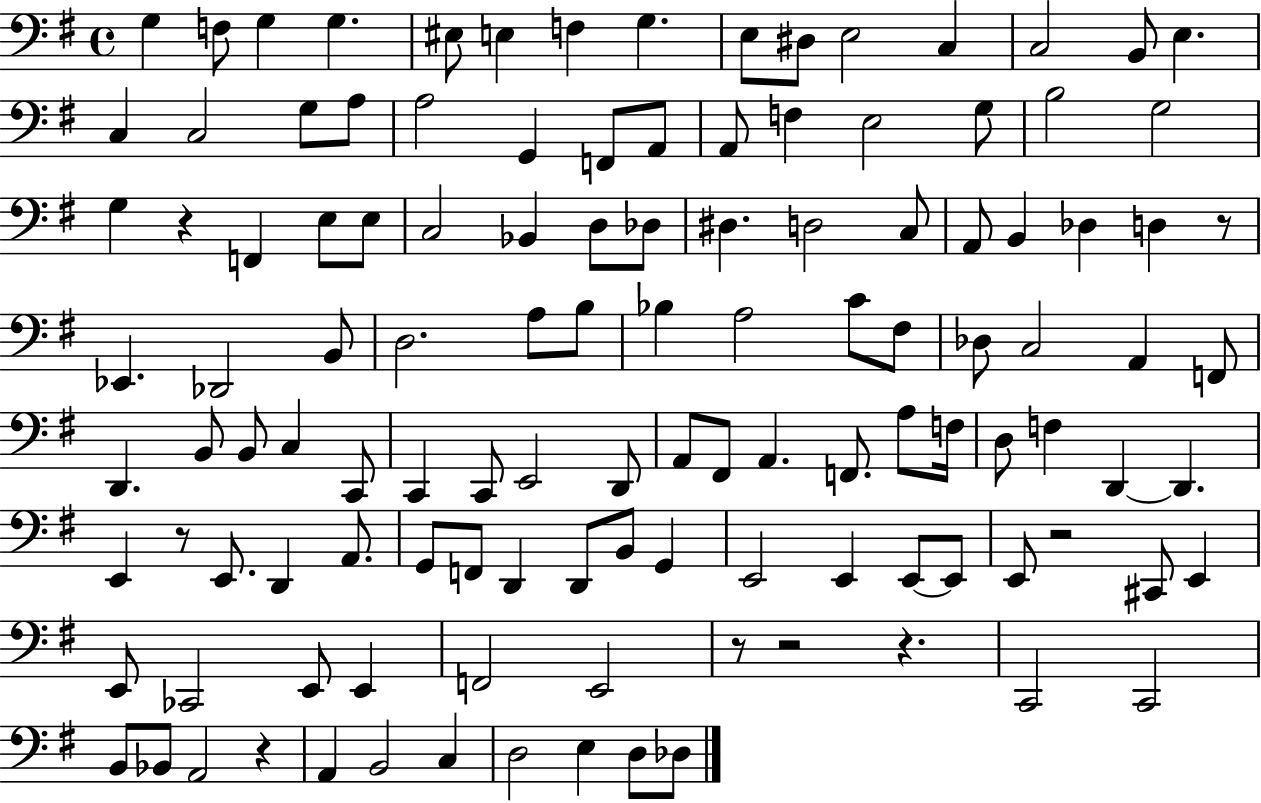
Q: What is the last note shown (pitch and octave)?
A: Db3